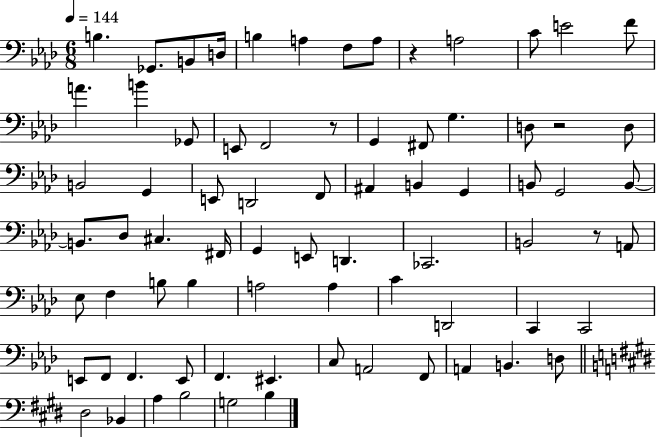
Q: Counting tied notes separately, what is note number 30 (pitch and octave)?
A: G2